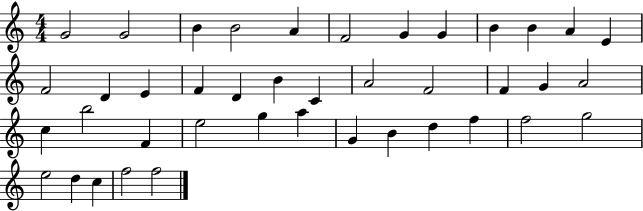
X:1
T:
M:4/4
L:1/8
K:C
G4 G4 | B2 B4 A2 | F4 G2 G2 | B2 B2 A2 E2 |
F4 D2 E2 | F2 D2 B2 C2 | A4 F4 | F2 G2 A4 |
c2 b4 F2 | e4 g2 a2 | G2 B2 d2 f2 | f4 g4 |
e4 d2 c2 | f4 f4 |]